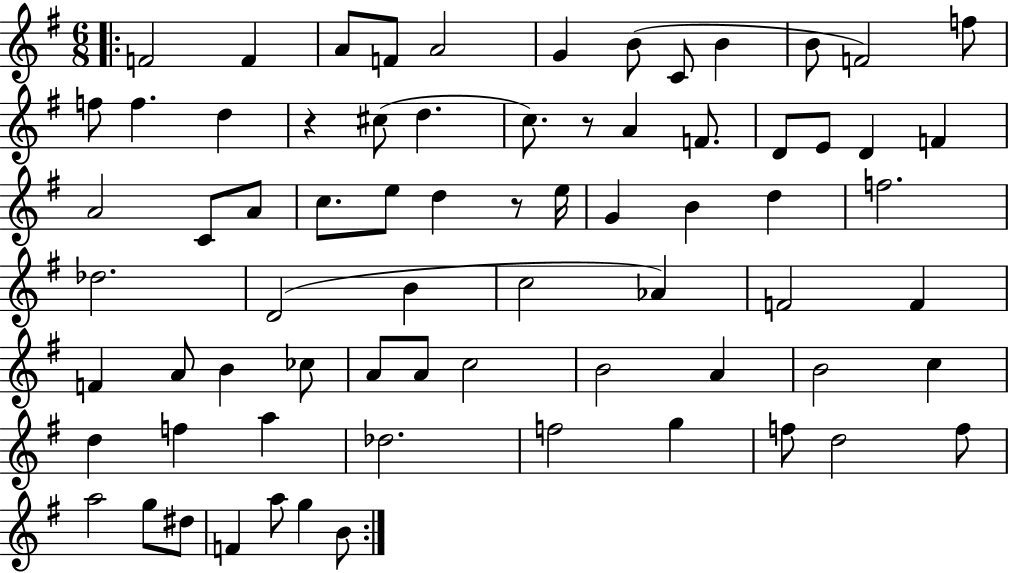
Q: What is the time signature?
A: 6/8